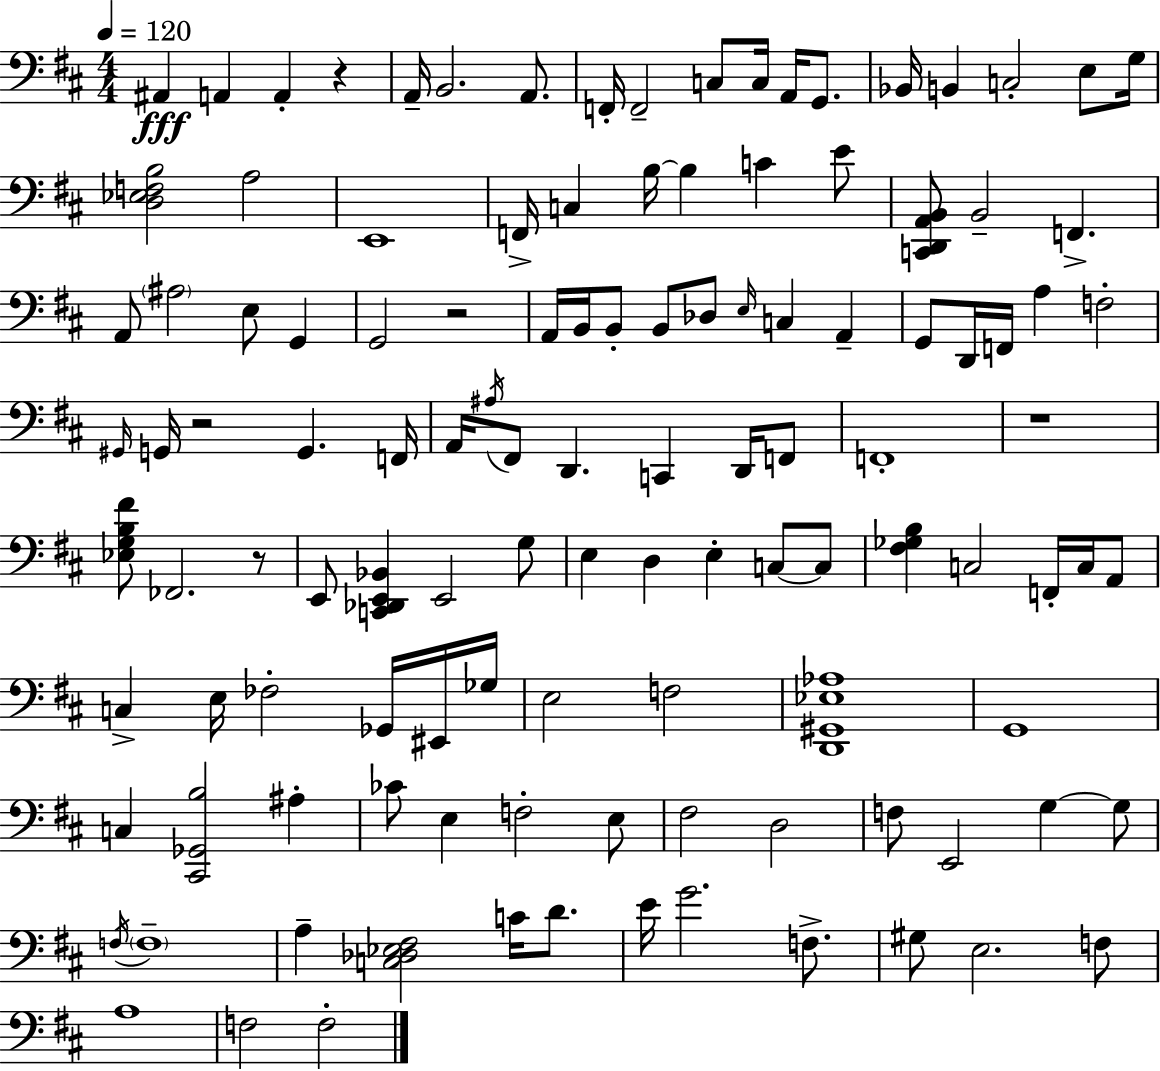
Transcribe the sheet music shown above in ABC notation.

X:1
T:
M:4/4
L:1/8
Q:1/4=120
K:D clef=bass
!fff!^A,,2 =A,,2 .=A,,2 z2 | !tenuto!A,,/2 B,,6 A,,3/2 | .=F,,/2 !tenuto!=F,,4 =C, =C,/2 A,,/2 G,,3/2 | _B,,/2 =B,,2 .=C,4 E, G,/2 |
[D,_E,=F,B,]4 A,4 | E,,8 | !accent!=F,,/2 =C,2 B,/2- B,2 =C2 E | [=C,,D,,A,,B,,] !tenuto!B,,4 !accent!=F,,3 |
A,, ^A,4 E, G,,2 | G,,4 z4 | A,,/2 B,,/2 .B,, B,, _D, {E,/2} =C,2 !tenuto!A,,2 | G,, D,,/2 =F,,/2 A,2 .=F,4 |
{^G,,/2} =G,,/2 z4 =G,,3 =F,,/2 | A,,/2 {/^A,/2} F,, D,,3 =C,,2 D,,/2 =F,, | .=F,,8 | z8 |
[_E,G,B,F] _F,,6 z | E,, [=C,,_D,,E,,_B,,]2 E,,4 G, | E,2 D,2 .E,2 =C,- =C, | [F,_G,B,]2 =C,4 .=F,,/2 =C,/2 A,, |
!accent!=C,2 E,/2 ._F,4 _G,,/2 ^E,,/2 _G,/2 | E,4 =F,4 | [D,,^G,,_E,_A,]8 | G,,8 |
=C,2 [^C,,_G,,B,]4 .^A,2 | _C E,2 .=F,4 E, | F,4 D,4 | =F, E,,4 G,2- G, |
{/=F,/2} !tenuto!=F,8 | !tenuto!A,2 [=C,_D,_E,F,]4 =C/2 =D3/2 | E/2 G6 !accent!=F,3/2 | ^G, E,6 =F, |
A,8 | =F,4 .=F,4 |]